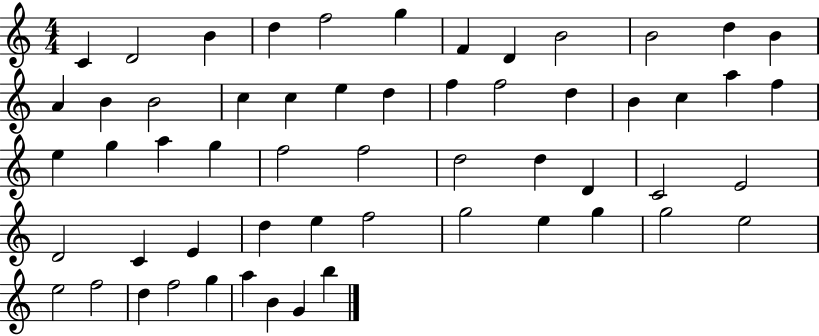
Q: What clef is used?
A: treble